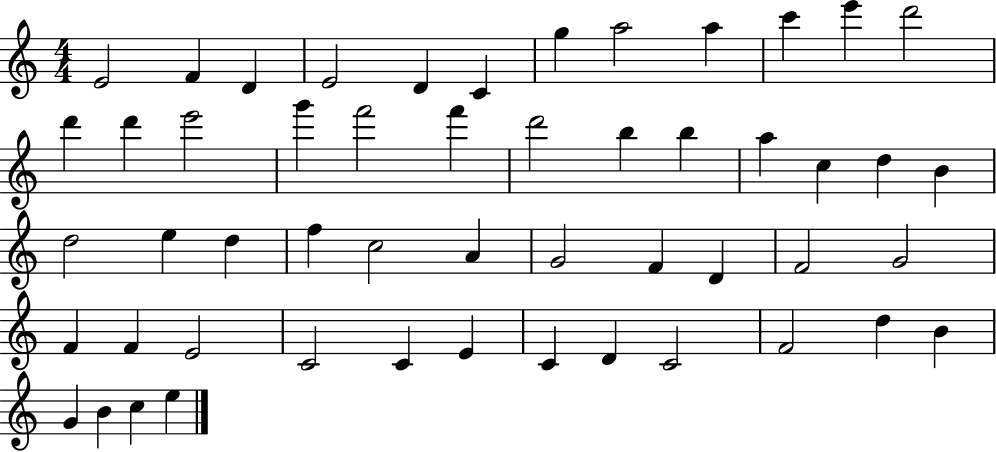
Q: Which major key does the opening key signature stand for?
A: C major